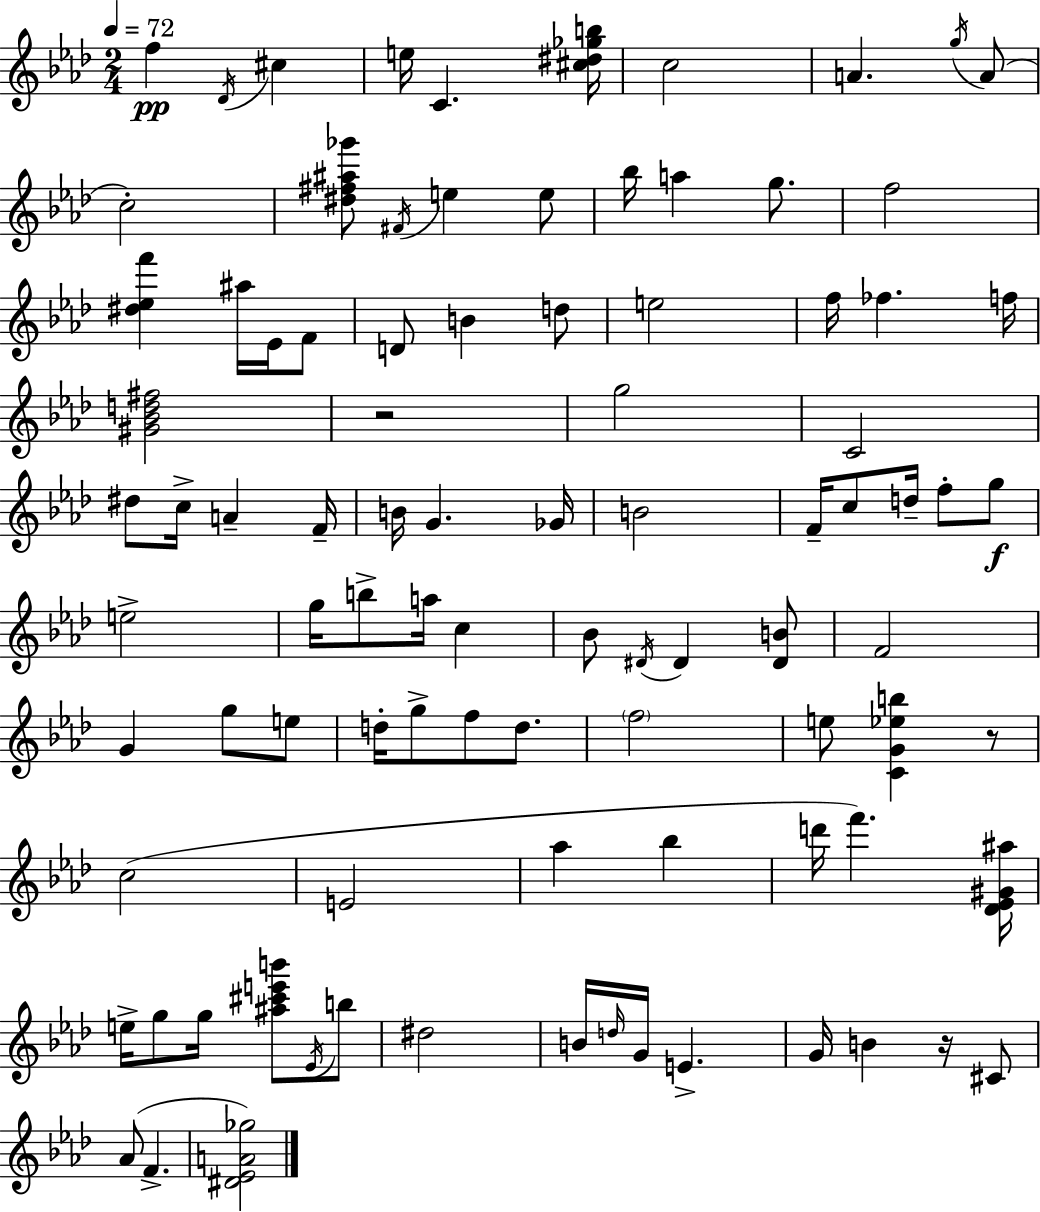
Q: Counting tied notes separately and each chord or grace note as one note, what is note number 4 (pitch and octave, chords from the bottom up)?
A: E5